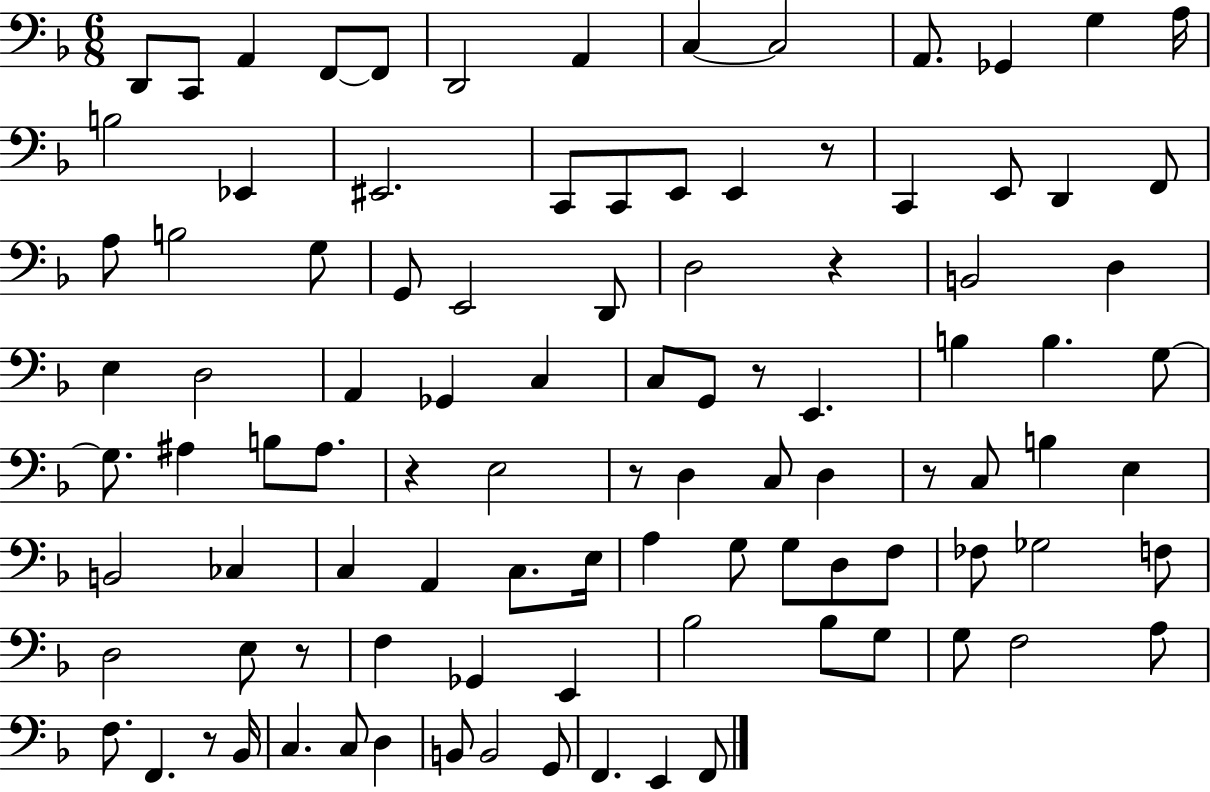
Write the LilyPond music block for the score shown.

{
  \clef bass
  \numericTimeSignature
  \time 6/8
  \key f \major
  d,8 c,8 a,4 f,8~ f,8 | d,2 a,4 | c4~ c2 | a,8. ges,4 g4 a16 | \break b2 ees,4 | eis,2. | c,8 c,8 e,8 e,4 r8 | c,4 e,8 d,4 f,8 | \break a8 b2 g8 | g,8 e,2 d,8 | d2 r4 | b,2 d4 | \break e4 d2 | a,4 ges,4 c4 | c8 g,8 r8 e,4. | b4 b4. g8~ | \break g8. ais4 b8 ais8. | r4 e2 | r8 d4 c8 d4 | r8 c8 b4 e4 | \break b,2 ces4 | c4 a,4 c8. e16 | a4 g8 g8 d8 f8 | fes8 ges2 f8 | \break d2 e8 r8 | f4 ges,4 e,4 | bes2 bes8 g8 | g8 f2 a8 | \break f8. f,4. r8 bes,16 | c4. c8 d4 | b,8 b,2 g,8 | f,4. e,4 f,8 | \break \bar "|."
}